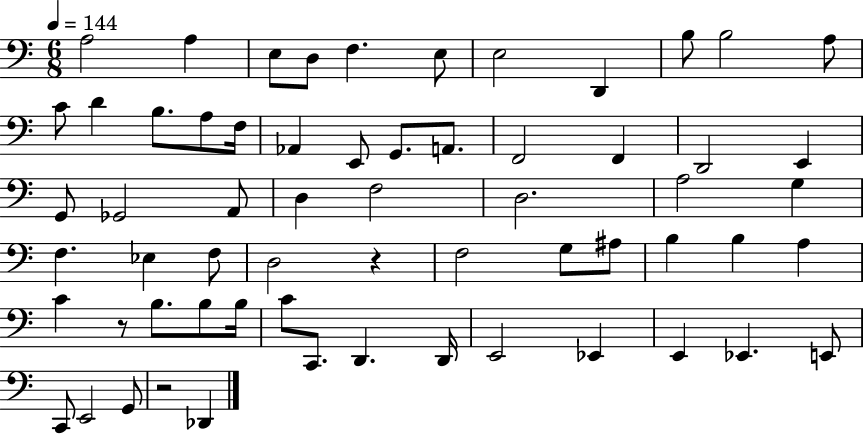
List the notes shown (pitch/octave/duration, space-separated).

A3/h A3/q E3/e D3/e F3/q. E3/e E3/h D2/q B3/e B3/h A3/e C4/e D4/q B3/e. A3/e F3/s Ab2/q E2/e G2/e. A2/e. F2/h F2/q D2/h E2/q G2/e Gb2/h A2/e D3/q F3/h D3/h. A3/h G3/q F3/q. Eb3/q F3/e D3/h R/q F3/h G3/e A#3/e B3/q B3/q A3/q C4/q R/e B3/e. B3/e B3/s C4/e C2/e. D2/q. D2/s E2/h Eb2/q E2/q Eb2/q. E2/e C2/e E2/h G2/e R/h Db2/q